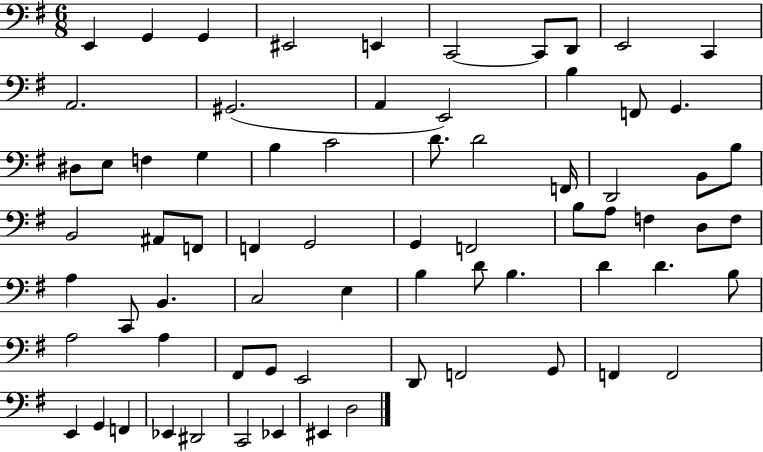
{
  \clef bass
  \numericTimeSignature
  \time 6/8
  \key g \major
  e,4 g,4 g,4 | eis,2 e,4 | c,2~ c,8 d,8 | e,2 c,4 | \break a,2. | gis,2.( | a,4 e,2) | b4 f,8 g,4. | \break dis8 e8 f4 g4 | b4 c'2 | d'8. d'2 f,16 | d,2 b,8 b8 | \break b,2 ais,8 f,8 | f,4 g,2 | g,4 f,2 | b8 a8 f4 d8 f8 | \break a4 c,8 b,4. | c2 e4 | b4 d'8 b4. | d'4 d'4. b8 | \break a2 a4 | fis,8 g,8 e,2 | d,8 f,2 g,8 | f,4 f,2 | \break e,4 g,4 f,4 | ees,4 dis,2 | c,2 ees,4 | eis,4 d2 | \break \bar "|."
}